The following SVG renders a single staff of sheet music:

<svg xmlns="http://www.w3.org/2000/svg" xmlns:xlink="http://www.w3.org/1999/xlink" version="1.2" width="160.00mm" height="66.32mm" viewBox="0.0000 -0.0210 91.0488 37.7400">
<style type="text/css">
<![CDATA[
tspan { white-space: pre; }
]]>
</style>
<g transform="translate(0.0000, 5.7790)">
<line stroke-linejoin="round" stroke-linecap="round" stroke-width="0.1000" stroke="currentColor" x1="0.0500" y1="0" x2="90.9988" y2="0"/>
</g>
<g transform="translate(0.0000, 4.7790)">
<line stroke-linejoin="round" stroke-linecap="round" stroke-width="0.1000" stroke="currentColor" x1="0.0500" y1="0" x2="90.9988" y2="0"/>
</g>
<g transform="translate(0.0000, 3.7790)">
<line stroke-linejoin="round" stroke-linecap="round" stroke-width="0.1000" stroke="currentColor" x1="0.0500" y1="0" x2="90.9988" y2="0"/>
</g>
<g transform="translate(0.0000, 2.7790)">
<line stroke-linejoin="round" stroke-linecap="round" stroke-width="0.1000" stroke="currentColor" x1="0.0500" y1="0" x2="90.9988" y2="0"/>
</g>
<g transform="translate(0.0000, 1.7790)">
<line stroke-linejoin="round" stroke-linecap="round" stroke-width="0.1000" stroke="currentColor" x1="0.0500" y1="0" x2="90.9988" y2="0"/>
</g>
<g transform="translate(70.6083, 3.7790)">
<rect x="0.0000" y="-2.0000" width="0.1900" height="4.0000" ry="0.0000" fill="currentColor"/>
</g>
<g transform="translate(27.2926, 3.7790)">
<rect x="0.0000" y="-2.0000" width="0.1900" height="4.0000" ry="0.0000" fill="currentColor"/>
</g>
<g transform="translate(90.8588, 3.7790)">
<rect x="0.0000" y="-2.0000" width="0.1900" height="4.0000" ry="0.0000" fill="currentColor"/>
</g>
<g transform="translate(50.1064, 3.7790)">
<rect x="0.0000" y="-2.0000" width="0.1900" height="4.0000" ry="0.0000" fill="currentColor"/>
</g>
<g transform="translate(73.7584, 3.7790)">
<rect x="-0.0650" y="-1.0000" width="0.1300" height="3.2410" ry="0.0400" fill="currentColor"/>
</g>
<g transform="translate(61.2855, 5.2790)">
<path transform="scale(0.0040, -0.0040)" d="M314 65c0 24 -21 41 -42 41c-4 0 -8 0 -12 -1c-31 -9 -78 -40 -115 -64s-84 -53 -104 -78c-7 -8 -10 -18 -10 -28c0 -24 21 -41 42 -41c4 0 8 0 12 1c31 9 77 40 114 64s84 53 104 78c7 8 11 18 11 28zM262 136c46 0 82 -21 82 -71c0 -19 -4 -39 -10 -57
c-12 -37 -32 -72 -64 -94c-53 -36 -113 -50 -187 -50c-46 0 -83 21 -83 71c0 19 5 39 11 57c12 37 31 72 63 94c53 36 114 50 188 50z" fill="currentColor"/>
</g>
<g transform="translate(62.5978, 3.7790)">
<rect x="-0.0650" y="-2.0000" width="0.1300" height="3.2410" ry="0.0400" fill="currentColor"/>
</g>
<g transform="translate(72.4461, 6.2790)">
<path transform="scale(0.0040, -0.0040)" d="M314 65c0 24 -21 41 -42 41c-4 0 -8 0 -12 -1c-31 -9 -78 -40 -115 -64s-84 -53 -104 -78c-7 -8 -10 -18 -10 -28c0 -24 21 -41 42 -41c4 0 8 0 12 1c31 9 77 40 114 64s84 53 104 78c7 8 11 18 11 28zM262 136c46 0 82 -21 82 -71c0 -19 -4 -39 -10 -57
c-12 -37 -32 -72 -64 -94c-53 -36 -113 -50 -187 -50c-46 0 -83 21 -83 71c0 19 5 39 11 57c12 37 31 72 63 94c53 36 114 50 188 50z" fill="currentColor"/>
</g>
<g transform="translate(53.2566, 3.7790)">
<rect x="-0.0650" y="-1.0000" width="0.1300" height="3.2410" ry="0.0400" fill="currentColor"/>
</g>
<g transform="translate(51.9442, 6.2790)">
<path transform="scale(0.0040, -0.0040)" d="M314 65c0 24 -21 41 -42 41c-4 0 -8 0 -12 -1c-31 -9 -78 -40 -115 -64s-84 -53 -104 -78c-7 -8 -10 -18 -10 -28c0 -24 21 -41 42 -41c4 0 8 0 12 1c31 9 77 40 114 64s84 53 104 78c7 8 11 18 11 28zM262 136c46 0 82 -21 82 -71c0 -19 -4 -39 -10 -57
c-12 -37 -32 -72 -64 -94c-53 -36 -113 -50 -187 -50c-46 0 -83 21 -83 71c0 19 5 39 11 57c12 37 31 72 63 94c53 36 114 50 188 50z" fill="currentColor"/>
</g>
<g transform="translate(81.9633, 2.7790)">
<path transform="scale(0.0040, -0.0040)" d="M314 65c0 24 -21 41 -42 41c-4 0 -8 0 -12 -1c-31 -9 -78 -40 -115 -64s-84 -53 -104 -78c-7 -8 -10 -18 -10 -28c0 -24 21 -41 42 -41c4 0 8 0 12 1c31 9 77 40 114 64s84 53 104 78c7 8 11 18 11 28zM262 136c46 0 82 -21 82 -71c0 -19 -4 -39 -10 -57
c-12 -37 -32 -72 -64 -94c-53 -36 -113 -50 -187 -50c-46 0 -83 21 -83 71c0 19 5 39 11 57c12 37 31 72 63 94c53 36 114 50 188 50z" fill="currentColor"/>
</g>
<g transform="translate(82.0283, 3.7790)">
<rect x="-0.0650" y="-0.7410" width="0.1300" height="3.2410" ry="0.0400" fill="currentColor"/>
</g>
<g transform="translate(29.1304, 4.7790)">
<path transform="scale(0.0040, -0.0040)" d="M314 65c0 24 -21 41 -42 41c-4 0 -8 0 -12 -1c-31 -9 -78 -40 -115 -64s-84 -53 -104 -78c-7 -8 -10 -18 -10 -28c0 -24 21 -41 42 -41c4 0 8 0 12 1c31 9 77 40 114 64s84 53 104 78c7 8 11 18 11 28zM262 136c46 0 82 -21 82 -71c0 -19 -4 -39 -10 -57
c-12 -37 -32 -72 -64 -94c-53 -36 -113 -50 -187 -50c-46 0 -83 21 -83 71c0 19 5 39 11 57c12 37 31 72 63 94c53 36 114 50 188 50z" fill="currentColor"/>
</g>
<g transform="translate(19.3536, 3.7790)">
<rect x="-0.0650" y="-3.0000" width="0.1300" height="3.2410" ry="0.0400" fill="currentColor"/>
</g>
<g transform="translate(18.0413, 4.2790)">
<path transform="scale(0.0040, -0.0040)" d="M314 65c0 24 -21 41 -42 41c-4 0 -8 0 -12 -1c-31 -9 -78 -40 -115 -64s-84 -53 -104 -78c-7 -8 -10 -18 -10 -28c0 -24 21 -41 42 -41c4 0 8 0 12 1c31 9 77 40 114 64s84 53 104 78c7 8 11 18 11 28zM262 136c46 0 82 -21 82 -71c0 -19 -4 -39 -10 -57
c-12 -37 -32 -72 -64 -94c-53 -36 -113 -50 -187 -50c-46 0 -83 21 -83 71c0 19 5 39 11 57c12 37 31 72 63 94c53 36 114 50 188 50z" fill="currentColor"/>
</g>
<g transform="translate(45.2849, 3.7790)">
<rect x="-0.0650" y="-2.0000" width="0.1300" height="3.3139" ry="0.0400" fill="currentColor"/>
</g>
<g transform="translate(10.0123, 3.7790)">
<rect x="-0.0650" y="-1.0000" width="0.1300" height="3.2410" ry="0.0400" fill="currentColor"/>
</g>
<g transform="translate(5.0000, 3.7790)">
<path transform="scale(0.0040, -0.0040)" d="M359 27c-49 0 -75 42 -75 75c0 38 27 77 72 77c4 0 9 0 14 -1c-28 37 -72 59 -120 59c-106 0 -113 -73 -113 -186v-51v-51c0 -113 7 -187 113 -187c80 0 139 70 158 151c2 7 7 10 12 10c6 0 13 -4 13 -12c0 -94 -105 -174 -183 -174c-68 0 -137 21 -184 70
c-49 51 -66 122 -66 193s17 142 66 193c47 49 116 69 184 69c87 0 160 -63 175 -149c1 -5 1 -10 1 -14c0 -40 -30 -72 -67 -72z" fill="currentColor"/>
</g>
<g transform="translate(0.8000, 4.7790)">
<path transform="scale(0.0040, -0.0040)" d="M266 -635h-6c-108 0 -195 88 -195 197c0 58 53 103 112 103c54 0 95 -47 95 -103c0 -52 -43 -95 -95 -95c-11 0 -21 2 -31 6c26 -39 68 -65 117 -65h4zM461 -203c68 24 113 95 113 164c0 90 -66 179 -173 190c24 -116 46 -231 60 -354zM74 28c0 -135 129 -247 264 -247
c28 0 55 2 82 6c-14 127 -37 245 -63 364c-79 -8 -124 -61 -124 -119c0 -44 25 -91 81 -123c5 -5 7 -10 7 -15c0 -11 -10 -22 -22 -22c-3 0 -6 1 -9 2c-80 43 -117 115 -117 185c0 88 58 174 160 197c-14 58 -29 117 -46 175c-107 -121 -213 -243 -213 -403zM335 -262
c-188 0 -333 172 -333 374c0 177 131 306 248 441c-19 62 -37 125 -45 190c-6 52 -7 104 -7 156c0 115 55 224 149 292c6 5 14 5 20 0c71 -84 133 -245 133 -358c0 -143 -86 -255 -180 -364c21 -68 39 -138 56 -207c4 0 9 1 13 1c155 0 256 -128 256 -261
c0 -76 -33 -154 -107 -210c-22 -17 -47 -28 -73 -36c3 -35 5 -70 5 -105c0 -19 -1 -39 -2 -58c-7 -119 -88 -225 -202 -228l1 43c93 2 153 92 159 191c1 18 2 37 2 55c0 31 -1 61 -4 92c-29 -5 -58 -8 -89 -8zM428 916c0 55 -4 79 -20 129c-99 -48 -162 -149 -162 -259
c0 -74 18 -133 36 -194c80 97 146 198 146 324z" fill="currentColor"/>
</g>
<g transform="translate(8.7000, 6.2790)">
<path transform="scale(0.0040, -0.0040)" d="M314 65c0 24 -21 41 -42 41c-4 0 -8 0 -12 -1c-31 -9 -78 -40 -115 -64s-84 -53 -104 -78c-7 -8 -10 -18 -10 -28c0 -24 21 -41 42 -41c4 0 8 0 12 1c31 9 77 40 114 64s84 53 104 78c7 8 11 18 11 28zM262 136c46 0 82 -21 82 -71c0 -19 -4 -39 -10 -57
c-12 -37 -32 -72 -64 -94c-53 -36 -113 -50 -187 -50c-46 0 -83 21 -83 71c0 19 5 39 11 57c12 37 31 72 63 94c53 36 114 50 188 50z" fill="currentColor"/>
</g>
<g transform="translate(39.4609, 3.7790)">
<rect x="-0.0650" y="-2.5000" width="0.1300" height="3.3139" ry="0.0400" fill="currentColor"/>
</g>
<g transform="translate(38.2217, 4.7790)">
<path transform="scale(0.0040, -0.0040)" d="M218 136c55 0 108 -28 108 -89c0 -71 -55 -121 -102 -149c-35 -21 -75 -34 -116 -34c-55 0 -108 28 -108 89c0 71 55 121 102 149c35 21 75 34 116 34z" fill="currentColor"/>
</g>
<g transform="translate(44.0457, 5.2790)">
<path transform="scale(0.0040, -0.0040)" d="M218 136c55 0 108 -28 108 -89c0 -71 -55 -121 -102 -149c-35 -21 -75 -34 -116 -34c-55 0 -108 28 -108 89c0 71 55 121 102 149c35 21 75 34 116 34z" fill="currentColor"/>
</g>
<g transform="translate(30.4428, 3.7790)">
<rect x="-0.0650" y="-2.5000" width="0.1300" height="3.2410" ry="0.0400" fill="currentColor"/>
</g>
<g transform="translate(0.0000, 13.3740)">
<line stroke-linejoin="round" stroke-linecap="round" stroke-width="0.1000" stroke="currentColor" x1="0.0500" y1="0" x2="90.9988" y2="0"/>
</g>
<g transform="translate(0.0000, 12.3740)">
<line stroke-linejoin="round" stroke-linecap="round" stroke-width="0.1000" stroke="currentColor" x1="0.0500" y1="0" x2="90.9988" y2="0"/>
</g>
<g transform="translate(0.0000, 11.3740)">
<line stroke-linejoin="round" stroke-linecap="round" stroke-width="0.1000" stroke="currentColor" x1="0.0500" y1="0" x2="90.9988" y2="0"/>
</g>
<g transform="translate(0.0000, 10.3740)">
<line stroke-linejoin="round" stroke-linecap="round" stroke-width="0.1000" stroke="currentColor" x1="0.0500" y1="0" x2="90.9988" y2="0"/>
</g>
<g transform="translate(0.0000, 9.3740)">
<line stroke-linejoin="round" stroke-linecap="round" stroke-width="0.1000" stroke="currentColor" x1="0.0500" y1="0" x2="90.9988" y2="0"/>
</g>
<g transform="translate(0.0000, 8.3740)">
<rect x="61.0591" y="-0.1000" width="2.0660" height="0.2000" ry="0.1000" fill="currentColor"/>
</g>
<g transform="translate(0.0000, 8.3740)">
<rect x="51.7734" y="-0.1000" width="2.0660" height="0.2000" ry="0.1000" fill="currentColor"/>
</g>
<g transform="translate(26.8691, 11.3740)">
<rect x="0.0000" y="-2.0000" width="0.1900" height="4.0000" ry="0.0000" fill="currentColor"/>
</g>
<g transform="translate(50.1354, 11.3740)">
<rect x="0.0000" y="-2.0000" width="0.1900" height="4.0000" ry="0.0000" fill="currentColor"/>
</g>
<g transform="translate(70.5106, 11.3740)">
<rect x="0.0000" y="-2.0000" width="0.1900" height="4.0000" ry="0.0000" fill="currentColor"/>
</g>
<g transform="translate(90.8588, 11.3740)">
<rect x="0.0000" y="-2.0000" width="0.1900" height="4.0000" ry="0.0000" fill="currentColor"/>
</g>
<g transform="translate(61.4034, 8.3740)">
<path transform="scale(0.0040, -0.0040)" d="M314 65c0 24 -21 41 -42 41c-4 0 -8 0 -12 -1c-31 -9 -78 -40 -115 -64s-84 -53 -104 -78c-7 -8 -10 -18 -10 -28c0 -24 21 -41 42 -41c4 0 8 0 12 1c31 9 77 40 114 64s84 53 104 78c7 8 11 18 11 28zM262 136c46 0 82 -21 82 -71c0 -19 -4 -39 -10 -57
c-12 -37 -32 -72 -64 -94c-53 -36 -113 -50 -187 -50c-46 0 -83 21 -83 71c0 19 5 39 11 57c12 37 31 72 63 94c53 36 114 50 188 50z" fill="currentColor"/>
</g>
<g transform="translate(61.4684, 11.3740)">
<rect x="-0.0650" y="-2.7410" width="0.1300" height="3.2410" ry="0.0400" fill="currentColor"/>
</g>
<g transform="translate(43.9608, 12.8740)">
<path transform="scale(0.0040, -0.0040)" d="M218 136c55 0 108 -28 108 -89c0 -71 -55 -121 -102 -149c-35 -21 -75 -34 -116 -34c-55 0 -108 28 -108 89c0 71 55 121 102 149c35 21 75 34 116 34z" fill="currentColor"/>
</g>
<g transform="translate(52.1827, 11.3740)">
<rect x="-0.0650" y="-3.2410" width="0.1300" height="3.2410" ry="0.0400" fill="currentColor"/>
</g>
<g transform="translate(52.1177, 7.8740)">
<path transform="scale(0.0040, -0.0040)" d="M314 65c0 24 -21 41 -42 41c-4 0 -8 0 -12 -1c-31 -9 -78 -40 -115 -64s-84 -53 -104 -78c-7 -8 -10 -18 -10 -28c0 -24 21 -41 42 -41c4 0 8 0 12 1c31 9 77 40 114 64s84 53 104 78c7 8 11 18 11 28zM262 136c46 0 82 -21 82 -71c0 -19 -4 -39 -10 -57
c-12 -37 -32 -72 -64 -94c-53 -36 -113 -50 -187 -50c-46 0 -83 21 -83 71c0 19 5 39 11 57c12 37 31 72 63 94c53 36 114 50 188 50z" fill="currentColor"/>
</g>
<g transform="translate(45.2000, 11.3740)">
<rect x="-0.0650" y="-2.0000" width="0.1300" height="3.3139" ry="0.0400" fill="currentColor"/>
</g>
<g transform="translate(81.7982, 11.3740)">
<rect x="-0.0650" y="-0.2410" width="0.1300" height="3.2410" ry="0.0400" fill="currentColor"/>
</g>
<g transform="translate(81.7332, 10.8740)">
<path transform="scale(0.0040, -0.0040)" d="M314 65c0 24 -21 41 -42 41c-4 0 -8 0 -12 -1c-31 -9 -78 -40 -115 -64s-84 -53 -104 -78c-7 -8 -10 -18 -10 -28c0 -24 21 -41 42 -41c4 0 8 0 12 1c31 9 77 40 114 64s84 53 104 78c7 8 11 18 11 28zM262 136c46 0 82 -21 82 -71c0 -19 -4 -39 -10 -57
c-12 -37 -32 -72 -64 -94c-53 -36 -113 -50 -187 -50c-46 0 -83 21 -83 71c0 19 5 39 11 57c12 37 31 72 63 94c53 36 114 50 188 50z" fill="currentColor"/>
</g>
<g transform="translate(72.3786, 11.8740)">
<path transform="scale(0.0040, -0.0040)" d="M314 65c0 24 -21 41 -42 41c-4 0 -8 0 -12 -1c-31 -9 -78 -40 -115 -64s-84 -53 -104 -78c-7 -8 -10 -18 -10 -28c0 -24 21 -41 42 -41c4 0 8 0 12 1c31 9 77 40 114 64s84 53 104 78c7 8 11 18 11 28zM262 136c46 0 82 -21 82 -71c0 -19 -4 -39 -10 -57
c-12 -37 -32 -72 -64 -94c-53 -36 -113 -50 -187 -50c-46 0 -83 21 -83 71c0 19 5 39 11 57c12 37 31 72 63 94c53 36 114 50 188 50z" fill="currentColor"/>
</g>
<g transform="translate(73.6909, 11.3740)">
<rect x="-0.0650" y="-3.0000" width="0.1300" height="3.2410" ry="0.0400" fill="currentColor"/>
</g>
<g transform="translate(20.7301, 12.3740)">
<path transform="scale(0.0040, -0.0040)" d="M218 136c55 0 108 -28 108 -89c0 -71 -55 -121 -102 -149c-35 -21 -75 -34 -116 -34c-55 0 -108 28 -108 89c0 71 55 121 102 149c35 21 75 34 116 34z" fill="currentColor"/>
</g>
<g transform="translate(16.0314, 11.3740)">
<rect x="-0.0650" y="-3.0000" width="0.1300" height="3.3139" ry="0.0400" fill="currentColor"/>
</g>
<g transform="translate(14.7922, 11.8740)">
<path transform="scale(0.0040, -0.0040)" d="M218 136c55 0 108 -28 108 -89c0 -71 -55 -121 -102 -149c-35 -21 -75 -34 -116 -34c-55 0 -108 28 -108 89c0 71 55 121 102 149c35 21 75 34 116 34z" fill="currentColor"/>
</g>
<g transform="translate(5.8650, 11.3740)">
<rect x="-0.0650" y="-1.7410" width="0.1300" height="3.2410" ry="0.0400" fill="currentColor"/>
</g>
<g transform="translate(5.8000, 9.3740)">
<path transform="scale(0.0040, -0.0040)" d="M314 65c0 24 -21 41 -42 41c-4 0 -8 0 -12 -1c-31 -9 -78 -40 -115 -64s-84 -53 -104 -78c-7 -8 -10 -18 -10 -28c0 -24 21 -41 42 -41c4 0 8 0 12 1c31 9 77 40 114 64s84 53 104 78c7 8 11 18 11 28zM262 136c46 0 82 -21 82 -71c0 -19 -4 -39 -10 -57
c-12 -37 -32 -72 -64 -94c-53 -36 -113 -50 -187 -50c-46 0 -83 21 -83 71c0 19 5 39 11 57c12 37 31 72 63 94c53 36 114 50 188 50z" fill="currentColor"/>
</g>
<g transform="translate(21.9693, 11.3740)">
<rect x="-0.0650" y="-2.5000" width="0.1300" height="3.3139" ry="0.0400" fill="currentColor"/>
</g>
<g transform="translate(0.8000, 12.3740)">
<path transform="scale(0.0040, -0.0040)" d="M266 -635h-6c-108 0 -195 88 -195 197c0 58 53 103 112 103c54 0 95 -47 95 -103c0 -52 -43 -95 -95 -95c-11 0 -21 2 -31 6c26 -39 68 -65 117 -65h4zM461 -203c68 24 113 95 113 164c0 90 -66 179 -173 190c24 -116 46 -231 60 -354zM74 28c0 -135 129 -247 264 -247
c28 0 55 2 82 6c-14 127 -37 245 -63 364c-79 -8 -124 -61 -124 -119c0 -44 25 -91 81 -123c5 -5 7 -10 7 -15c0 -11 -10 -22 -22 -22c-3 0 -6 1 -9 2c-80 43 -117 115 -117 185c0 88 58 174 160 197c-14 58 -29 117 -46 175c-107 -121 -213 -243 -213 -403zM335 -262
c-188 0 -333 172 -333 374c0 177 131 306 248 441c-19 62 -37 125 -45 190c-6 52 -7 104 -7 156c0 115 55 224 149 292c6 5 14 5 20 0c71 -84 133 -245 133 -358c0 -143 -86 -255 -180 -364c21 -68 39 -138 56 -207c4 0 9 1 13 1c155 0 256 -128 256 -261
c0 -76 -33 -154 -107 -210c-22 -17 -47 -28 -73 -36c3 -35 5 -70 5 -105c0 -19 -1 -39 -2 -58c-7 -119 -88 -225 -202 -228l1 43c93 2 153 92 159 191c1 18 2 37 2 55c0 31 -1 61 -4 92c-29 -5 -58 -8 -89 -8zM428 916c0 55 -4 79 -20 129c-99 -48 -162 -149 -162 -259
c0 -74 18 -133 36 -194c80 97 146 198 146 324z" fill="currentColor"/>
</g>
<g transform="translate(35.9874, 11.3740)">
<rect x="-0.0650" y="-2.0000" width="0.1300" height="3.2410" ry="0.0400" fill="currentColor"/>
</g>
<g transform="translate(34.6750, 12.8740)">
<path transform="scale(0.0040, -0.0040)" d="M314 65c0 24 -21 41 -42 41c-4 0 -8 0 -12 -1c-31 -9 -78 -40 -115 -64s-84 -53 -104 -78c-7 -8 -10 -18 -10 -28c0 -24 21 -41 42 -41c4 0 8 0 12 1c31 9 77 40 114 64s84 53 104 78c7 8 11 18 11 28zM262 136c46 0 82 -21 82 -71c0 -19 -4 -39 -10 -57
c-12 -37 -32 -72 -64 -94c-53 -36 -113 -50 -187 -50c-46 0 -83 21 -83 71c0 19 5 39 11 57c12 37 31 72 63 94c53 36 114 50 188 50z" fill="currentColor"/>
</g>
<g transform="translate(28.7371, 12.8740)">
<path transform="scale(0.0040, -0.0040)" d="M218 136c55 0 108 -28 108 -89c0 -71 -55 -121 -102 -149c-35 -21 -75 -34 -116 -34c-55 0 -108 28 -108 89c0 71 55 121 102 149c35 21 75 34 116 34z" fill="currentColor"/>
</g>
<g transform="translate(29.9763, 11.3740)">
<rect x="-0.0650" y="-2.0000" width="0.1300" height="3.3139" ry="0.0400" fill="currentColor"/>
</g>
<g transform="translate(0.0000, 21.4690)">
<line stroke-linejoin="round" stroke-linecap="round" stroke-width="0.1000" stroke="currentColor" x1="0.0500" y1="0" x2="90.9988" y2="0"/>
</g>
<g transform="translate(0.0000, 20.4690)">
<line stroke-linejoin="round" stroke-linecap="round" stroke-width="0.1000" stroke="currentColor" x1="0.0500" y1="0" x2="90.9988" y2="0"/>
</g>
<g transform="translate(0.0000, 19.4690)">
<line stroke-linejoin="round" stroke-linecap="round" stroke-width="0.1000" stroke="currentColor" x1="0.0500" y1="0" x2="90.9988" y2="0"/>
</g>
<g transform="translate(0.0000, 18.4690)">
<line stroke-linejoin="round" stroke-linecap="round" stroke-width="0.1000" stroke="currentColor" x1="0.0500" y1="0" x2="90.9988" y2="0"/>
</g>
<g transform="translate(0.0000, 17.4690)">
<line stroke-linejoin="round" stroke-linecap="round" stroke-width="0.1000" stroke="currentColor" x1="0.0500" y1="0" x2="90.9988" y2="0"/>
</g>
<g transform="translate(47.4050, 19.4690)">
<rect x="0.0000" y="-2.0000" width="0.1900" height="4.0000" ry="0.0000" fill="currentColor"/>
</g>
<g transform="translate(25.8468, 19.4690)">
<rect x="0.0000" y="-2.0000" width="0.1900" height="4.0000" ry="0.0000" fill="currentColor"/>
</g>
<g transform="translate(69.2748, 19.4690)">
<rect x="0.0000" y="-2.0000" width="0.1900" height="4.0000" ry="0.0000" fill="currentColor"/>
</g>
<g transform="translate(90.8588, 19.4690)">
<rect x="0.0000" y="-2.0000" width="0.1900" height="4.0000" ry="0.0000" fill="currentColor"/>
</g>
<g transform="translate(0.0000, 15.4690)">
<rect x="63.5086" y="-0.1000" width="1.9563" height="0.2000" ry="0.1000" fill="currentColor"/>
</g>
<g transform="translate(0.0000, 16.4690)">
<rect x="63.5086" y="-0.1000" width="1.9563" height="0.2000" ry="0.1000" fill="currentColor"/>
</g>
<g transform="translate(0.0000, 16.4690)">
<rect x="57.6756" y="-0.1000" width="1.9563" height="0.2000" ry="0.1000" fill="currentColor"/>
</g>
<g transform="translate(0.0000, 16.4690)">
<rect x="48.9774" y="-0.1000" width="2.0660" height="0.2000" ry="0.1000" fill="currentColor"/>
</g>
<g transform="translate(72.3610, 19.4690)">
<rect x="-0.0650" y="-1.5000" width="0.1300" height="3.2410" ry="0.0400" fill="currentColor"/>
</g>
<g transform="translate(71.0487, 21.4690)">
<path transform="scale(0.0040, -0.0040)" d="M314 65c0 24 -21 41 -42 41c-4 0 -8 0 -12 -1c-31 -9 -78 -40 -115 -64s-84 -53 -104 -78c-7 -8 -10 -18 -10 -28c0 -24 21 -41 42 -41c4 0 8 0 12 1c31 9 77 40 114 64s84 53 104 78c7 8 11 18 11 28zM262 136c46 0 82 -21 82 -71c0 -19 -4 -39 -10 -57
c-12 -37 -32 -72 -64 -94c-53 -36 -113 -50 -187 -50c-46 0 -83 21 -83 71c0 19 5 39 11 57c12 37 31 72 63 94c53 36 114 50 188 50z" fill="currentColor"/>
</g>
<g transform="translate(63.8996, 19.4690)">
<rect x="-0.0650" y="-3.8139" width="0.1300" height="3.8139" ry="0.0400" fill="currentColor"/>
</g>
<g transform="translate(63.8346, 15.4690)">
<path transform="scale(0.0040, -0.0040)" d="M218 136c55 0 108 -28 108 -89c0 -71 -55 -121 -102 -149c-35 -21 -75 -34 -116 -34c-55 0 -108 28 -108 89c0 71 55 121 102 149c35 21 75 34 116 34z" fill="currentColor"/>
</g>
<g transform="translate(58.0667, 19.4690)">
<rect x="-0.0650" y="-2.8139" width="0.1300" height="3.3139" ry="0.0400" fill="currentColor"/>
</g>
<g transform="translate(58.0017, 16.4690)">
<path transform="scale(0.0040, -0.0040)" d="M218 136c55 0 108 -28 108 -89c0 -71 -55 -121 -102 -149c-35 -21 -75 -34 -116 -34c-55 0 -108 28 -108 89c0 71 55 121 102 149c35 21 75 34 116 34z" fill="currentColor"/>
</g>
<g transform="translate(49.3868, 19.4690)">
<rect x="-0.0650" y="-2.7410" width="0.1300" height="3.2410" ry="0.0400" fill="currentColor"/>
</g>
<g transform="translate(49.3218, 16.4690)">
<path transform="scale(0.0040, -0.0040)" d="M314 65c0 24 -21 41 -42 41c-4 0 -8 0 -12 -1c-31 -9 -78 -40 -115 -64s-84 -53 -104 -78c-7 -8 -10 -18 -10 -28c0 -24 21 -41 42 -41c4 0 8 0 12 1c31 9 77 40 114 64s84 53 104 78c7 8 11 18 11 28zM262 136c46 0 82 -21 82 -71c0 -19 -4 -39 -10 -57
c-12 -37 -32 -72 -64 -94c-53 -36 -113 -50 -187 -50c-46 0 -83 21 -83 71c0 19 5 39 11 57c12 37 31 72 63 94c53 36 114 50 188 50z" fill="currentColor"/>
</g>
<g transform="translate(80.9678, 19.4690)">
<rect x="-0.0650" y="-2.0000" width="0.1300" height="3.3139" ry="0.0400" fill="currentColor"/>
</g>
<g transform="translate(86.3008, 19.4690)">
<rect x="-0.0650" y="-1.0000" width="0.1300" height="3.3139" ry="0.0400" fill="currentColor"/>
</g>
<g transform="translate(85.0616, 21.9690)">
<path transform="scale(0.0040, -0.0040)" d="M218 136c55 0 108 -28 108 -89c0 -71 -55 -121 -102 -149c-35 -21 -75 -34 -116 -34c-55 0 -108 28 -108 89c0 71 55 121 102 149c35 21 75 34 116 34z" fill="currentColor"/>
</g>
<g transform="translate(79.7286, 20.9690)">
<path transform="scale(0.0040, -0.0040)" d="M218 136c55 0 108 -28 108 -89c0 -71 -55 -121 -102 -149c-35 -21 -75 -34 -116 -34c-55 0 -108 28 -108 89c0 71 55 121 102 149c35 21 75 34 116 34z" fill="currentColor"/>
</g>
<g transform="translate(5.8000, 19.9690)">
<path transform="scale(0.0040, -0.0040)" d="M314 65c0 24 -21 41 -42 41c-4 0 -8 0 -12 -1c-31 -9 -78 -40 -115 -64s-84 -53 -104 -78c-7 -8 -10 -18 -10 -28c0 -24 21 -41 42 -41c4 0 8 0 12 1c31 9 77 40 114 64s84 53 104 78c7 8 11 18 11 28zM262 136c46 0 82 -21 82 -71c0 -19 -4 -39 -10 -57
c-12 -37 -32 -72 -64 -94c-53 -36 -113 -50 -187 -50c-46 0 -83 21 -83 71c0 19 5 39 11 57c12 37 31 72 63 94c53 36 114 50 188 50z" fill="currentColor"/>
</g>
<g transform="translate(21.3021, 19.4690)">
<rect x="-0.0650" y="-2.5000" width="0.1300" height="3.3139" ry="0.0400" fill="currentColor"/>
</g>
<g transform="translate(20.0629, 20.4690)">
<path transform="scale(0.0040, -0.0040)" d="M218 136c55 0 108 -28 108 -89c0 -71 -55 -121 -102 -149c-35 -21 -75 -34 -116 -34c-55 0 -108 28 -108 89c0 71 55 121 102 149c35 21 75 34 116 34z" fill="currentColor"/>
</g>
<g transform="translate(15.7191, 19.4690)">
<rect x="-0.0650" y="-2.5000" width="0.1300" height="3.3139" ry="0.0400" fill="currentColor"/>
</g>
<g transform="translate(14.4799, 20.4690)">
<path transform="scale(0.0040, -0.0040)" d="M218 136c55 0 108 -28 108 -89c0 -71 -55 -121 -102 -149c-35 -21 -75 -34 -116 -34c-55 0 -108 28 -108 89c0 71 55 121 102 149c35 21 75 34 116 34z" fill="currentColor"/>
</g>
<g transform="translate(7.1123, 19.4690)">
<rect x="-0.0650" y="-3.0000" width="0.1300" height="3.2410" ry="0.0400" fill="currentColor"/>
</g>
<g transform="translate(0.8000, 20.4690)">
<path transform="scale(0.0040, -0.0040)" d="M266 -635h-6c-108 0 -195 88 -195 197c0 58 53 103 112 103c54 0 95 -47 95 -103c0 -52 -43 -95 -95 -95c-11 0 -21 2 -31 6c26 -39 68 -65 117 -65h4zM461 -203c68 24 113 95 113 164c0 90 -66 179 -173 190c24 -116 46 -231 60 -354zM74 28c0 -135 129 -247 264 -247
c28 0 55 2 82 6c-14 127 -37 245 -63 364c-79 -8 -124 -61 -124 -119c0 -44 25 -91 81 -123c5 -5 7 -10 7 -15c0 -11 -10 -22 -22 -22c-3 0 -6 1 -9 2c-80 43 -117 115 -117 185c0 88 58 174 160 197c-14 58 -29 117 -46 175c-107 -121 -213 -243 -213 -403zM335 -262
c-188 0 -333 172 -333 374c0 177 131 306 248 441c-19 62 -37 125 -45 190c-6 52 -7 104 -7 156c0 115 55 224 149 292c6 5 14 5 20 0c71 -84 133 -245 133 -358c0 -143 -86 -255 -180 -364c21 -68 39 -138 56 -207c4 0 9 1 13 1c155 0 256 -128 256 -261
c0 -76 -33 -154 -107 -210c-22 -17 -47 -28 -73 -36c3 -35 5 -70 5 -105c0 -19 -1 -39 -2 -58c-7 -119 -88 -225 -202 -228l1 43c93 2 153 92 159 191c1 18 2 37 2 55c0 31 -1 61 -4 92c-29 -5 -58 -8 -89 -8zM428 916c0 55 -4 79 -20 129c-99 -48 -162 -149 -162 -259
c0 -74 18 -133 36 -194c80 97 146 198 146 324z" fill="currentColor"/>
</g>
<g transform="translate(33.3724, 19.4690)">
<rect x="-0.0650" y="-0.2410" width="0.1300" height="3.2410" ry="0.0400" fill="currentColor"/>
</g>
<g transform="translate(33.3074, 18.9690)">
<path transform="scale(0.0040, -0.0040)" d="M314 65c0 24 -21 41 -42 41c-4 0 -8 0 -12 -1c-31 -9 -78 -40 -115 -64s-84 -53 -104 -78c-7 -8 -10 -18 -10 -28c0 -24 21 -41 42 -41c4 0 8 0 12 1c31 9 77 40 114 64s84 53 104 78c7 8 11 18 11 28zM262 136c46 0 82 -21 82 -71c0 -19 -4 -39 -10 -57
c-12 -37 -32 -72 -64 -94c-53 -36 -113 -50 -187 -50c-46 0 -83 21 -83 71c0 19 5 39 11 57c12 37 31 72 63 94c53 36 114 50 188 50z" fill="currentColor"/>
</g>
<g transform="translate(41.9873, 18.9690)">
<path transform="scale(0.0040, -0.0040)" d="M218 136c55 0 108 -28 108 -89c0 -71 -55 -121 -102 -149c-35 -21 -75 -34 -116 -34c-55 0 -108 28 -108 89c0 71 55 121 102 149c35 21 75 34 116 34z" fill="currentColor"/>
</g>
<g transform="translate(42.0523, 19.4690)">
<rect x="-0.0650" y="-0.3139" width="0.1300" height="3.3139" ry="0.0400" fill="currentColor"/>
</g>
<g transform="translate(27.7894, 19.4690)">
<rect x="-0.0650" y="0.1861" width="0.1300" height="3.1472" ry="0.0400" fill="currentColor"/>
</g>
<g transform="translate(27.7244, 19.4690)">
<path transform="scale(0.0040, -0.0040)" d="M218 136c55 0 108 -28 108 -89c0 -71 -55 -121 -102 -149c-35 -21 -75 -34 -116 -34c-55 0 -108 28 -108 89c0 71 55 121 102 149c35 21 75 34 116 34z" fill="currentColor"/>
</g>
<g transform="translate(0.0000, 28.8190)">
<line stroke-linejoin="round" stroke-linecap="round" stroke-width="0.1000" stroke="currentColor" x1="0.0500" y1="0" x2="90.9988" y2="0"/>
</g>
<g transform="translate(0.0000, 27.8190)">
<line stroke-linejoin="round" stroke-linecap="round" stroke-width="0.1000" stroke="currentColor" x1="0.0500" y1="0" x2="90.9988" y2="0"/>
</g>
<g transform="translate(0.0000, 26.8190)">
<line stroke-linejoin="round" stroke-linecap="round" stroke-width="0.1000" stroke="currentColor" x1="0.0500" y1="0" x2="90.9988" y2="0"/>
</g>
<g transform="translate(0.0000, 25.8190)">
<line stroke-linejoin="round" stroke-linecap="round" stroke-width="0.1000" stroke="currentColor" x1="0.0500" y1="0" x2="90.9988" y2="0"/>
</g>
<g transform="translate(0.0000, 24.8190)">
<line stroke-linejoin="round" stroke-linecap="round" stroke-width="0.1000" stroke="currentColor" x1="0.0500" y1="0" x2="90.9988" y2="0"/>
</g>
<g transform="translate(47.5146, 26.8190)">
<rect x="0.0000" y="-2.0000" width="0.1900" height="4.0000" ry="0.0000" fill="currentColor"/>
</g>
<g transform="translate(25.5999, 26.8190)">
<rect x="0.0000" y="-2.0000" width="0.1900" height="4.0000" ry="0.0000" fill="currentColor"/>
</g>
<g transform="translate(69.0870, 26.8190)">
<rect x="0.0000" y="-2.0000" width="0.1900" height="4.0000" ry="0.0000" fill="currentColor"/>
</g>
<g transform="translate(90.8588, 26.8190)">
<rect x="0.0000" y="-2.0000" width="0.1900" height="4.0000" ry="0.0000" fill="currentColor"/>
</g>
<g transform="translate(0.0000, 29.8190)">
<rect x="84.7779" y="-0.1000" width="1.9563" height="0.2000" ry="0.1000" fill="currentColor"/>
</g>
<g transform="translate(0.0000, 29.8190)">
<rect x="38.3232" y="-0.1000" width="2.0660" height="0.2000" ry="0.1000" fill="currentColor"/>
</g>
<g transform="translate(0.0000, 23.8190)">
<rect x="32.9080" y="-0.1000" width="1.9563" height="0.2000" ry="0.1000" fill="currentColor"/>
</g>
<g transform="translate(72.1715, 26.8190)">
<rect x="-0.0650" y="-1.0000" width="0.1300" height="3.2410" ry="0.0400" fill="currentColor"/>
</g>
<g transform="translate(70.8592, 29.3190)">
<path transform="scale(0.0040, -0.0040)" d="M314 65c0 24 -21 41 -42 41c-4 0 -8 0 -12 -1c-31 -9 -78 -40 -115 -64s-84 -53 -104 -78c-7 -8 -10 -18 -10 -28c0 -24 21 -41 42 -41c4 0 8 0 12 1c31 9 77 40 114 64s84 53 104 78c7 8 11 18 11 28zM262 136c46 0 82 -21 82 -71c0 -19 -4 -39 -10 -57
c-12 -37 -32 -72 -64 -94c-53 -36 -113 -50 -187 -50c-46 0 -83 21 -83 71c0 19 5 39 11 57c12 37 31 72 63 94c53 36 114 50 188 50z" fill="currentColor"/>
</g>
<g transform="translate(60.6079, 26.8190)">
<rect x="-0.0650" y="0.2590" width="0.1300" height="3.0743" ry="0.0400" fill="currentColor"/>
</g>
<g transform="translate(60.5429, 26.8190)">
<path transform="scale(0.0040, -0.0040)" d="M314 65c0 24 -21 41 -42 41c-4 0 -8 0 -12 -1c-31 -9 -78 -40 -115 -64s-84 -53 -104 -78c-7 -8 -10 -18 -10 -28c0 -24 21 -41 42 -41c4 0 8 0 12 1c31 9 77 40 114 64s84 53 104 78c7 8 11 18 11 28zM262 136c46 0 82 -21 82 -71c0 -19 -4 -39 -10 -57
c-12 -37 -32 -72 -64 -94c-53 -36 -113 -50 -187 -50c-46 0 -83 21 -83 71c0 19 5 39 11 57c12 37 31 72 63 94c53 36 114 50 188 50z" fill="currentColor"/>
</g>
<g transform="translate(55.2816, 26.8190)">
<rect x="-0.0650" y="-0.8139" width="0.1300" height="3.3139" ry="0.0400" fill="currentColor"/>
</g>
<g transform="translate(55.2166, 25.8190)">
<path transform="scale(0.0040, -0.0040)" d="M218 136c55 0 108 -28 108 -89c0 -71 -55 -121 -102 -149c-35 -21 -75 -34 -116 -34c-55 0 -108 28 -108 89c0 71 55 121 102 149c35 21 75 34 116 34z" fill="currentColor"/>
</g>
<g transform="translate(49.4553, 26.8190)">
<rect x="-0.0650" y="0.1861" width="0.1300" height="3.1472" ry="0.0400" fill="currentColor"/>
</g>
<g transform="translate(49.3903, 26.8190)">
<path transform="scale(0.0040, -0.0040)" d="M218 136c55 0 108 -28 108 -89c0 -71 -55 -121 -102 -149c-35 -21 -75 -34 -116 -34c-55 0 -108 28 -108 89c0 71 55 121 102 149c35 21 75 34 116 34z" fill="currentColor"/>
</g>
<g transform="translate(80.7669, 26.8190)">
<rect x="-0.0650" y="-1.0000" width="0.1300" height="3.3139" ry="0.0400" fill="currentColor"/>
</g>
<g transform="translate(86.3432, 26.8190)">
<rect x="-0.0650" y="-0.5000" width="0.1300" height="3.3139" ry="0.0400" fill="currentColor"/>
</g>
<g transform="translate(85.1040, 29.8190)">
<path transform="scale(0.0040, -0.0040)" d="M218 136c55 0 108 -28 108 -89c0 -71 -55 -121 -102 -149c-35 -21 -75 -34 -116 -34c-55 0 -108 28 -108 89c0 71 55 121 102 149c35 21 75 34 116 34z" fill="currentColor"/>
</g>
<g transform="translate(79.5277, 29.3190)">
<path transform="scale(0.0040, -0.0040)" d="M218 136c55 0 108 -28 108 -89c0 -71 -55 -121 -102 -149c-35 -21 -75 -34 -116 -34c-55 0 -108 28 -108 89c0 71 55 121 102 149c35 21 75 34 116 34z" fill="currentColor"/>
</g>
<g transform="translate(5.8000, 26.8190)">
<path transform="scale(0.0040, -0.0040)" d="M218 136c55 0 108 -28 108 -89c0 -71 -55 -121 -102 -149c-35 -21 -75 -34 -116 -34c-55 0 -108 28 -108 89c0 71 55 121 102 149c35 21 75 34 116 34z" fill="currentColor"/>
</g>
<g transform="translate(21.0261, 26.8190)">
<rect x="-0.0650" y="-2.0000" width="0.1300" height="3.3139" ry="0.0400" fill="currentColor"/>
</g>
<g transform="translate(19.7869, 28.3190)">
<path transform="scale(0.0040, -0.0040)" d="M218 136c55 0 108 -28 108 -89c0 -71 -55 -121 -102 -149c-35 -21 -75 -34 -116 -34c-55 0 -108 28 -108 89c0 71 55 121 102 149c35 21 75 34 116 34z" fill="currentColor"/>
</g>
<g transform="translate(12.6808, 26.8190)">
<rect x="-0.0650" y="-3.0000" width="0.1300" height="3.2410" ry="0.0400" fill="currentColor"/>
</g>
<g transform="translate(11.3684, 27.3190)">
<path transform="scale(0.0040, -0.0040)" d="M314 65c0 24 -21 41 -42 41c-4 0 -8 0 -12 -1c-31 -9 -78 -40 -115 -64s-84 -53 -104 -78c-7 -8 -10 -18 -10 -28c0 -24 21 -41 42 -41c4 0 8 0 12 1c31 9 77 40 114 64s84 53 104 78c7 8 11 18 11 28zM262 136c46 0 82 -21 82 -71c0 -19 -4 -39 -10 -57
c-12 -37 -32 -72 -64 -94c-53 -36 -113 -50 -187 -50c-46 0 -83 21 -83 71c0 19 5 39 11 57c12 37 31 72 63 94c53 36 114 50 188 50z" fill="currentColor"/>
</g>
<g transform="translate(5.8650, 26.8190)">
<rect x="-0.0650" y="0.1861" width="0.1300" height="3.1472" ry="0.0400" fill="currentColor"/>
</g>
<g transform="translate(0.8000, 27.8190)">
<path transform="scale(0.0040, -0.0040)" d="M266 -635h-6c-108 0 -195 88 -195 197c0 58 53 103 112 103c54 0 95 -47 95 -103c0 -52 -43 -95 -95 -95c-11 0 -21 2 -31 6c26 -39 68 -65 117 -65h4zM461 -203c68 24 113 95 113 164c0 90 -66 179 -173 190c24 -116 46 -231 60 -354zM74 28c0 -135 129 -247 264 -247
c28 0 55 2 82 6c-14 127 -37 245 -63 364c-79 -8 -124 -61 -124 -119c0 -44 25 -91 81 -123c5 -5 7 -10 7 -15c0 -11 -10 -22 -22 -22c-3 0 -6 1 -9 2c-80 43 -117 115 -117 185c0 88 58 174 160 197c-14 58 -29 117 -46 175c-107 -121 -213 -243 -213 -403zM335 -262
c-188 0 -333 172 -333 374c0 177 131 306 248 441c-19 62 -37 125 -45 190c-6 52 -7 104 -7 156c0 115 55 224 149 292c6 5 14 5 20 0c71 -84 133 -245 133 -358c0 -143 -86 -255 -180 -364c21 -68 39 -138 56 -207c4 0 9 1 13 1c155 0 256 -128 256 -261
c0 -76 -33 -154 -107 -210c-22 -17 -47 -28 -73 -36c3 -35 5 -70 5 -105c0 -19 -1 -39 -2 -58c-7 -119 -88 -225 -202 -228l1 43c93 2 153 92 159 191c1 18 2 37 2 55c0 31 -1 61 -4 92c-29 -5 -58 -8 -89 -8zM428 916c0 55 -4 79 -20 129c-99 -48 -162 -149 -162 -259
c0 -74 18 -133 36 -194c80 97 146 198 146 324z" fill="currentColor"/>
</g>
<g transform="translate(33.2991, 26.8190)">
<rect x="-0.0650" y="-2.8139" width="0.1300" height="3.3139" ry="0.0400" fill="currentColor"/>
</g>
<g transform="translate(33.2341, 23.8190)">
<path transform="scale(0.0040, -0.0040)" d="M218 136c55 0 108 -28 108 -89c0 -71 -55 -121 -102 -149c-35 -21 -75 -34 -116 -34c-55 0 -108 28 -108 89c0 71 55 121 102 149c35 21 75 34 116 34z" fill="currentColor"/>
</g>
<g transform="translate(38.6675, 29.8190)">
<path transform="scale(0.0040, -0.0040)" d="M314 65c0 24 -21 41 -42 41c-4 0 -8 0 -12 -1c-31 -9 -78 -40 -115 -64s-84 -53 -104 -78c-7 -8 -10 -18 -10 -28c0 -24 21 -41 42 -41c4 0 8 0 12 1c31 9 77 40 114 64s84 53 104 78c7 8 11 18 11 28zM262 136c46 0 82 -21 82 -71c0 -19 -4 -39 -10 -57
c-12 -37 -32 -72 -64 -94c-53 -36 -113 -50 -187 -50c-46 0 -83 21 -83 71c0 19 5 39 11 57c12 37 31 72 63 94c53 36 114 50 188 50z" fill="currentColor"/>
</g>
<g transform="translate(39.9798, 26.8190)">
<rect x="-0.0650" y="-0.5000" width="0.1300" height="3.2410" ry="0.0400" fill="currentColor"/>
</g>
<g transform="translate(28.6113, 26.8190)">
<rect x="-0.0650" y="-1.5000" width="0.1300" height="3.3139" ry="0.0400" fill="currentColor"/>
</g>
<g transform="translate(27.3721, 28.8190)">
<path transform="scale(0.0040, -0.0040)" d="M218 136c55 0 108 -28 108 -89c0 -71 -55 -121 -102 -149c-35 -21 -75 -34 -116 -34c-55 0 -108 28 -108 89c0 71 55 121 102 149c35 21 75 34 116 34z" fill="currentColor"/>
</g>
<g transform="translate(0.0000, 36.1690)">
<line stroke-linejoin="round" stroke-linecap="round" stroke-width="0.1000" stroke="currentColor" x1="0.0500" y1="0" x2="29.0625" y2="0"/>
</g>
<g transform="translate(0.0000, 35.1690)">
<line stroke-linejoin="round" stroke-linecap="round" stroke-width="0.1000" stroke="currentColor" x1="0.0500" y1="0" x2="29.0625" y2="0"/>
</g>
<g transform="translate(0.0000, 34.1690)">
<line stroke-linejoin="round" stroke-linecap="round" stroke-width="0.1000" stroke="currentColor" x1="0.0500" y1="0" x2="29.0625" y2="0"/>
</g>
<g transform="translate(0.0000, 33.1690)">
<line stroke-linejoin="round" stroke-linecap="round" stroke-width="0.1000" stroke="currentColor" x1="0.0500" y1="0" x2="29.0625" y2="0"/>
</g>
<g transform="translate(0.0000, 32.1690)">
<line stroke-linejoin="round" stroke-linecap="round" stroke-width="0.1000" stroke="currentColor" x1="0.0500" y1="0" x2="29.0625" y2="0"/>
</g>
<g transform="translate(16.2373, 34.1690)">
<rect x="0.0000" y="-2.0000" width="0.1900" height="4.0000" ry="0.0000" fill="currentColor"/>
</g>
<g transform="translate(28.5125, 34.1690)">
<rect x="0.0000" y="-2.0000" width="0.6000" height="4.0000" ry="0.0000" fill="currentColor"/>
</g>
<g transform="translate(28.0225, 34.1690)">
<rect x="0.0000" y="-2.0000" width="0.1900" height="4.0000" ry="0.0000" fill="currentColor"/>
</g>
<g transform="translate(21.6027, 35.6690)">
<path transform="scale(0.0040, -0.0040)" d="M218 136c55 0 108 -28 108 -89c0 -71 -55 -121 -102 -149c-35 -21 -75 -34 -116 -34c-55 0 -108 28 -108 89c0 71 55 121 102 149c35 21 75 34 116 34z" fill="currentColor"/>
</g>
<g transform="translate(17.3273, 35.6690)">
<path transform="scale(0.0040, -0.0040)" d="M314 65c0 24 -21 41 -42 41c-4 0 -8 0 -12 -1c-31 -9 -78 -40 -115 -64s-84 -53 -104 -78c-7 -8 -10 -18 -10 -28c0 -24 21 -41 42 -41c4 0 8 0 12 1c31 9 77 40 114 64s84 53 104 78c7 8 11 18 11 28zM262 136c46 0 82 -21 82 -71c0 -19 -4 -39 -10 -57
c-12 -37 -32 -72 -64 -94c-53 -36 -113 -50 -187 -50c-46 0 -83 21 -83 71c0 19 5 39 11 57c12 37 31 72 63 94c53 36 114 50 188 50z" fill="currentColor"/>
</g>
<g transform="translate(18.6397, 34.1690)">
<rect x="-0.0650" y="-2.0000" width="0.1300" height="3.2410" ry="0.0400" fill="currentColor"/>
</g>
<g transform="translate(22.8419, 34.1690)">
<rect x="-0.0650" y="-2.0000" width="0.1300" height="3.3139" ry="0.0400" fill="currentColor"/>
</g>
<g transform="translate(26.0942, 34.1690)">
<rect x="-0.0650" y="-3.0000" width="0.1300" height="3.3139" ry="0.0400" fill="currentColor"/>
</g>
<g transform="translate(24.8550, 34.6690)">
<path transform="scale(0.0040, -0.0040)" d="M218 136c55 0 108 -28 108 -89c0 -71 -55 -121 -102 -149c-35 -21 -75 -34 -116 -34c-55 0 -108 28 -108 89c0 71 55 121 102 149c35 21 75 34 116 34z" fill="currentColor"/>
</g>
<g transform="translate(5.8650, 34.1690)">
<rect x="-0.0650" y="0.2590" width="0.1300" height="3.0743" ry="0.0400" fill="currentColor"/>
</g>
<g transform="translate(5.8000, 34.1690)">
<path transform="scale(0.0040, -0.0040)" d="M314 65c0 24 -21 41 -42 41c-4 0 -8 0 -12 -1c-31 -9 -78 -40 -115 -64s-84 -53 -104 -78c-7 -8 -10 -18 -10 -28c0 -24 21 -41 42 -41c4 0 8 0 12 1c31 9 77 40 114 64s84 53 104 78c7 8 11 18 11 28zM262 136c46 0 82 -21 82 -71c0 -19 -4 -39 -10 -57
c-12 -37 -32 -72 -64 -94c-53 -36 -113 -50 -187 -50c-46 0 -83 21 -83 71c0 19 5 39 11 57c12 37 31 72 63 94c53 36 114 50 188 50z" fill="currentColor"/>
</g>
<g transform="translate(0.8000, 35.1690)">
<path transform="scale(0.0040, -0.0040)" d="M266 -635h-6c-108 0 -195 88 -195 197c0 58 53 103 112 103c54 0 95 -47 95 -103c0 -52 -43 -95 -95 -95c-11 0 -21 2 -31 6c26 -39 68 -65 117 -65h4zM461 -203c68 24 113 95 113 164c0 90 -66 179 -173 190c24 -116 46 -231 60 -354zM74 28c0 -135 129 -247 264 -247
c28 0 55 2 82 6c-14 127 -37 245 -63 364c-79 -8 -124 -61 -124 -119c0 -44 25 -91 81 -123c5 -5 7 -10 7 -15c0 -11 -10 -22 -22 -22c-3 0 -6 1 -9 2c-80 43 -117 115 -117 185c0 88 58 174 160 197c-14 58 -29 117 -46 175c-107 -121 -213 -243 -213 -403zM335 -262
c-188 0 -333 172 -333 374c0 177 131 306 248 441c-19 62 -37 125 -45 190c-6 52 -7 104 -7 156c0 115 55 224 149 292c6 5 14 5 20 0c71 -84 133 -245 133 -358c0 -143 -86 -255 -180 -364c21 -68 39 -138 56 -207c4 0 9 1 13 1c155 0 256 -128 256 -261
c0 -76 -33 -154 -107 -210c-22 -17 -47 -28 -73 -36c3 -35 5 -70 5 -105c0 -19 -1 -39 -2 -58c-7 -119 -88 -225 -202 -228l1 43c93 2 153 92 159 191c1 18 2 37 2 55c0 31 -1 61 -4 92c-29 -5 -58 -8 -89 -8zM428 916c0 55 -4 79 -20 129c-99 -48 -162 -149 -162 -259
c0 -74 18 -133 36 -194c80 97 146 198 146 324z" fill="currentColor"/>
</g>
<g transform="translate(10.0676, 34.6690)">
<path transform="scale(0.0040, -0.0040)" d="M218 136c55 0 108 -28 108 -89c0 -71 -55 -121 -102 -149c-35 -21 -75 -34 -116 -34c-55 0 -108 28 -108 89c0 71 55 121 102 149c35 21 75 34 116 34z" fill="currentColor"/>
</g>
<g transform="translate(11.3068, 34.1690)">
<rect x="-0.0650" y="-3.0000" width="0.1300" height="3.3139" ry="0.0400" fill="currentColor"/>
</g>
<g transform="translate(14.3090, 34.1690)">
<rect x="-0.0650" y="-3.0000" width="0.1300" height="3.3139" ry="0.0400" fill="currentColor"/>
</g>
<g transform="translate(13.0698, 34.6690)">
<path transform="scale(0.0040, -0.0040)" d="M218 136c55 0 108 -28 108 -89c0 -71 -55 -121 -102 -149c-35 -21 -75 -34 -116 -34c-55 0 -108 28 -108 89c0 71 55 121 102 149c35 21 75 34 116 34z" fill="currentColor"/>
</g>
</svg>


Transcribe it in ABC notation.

X:1
T:
M:C
L:1/8
K:C
D4 A4 | G4 G2 F2 | D4 F4 | D4 d4 |
f4 A2 G2 | F2 F4 F2 | b4 a4 | A4 c4 |
A4 G2 G2 | B2 c4 c2 | a4 a2 c'2 | E4 F2 D2 |
B2 A4 F2 | E2 a2 C4 | B2 d2 B4 | D4 D2 C2 |
B4 A2 A2 | F4 F2 A2 |]